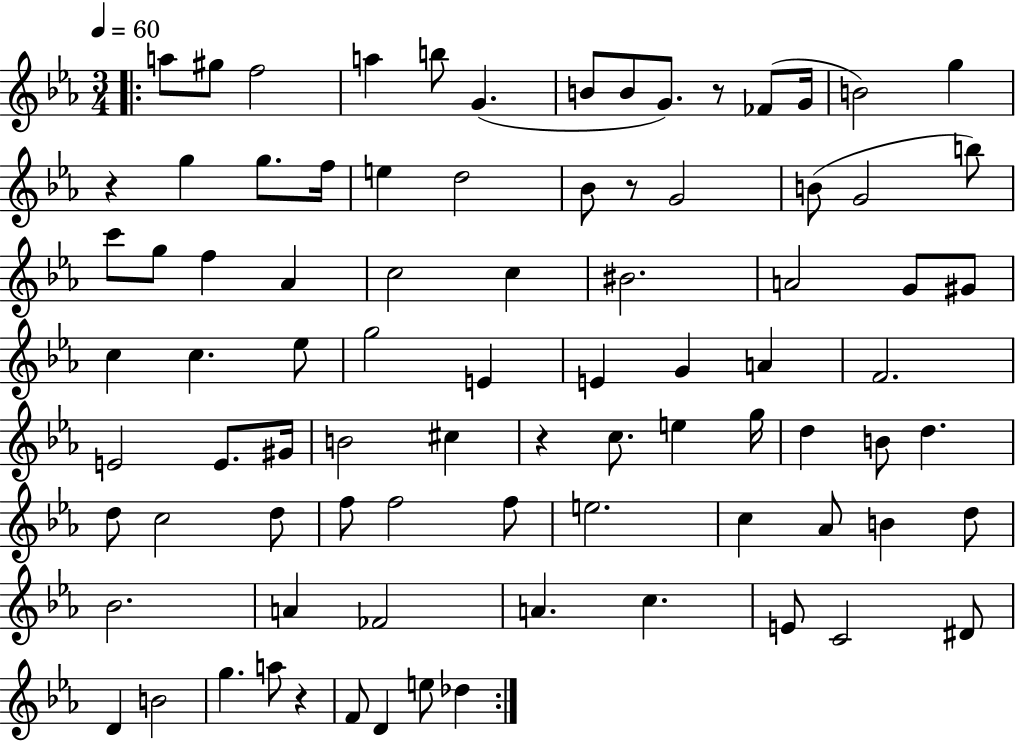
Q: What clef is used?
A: treble